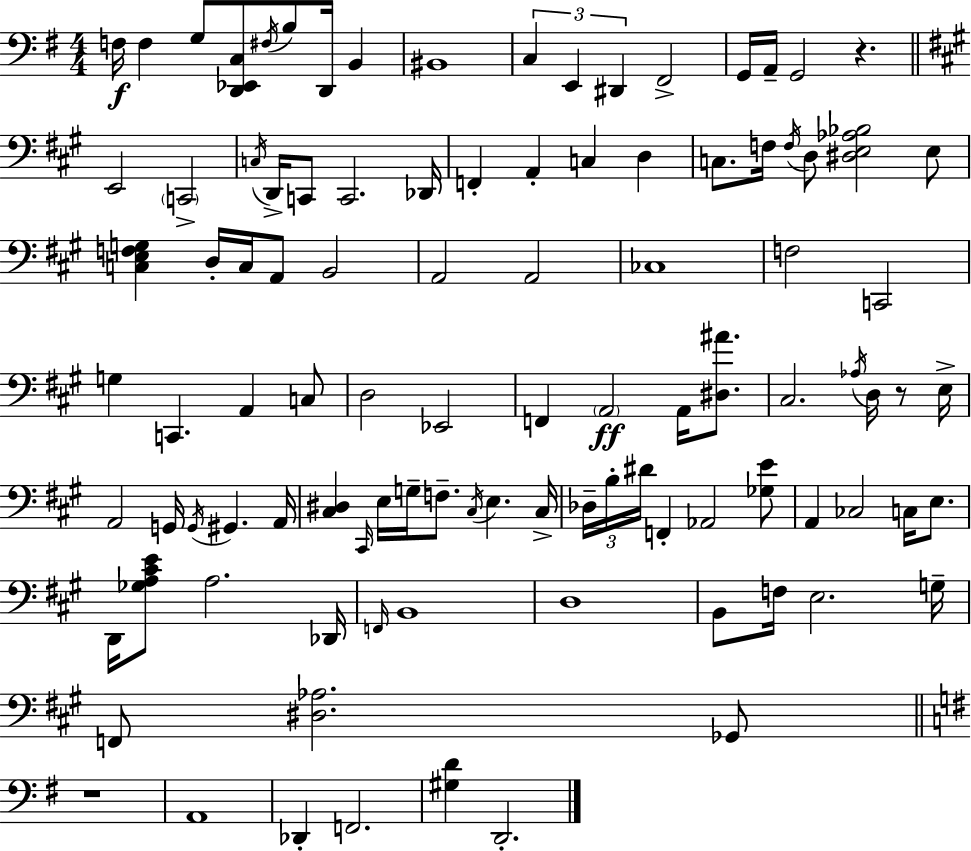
F3/s F3/q G3/e [D2,Eb2,C3]/e {F#3/s} B3/e D2/s B2/q B#2/w 3(C3/q E2/q D#2/q) F#2/h G2/s A2/s G2/h R/q. E2/h C2/h {C3/s} D2/s C2/e C2/h. Db2/s F2/q A2/q C3/q D3/q C3/e. F3/s {F3/s} D3/e [D#3,E3,Ab3,Bb3]/h E3/e [C3,E3,F3,G3]/q D3/s C3/s A2/e B2/h A2/h A2/h Cb3/w F3/h C2/h G3/q C2/q. A2/q C3/e D3/h Eb2/h F2/q A2/h A2/s [D#3,A#4]/e. C#3/h. {Ab3/s} D3/s R/e E3/s A2/h G2/s {G2/s} G#2/q. A2/s [C#3,D#3]/q {C#2/s} E3/s G3/s F3/e. {C#3/s} E3/q. C#3/s 3(Db3/s B3/s D#4/s) F2/q Ab2/h [Gb3,E4]/e A2/q Cb3/h C3/s E3/e. D2/s [Gb3,A3,C#4,E4]/e A3/h. Db2/s {F2/s} B2/w D3/w B2/e F3/s E3/h. G3/s F2/e [D#3,Ab3]/h. Gb2/e R/w A2/w Db2/q F2/h. [G#3,D4]/q D2/h.